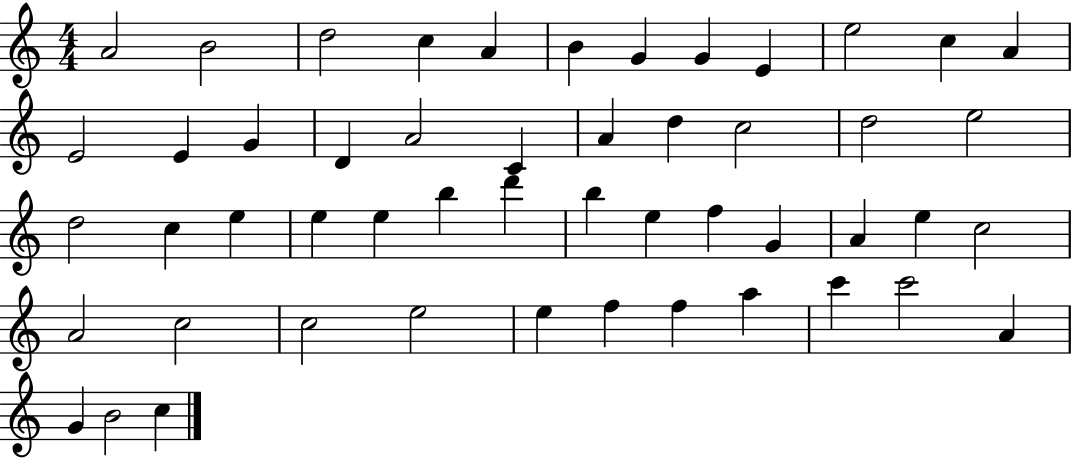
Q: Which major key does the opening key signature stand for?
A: C major